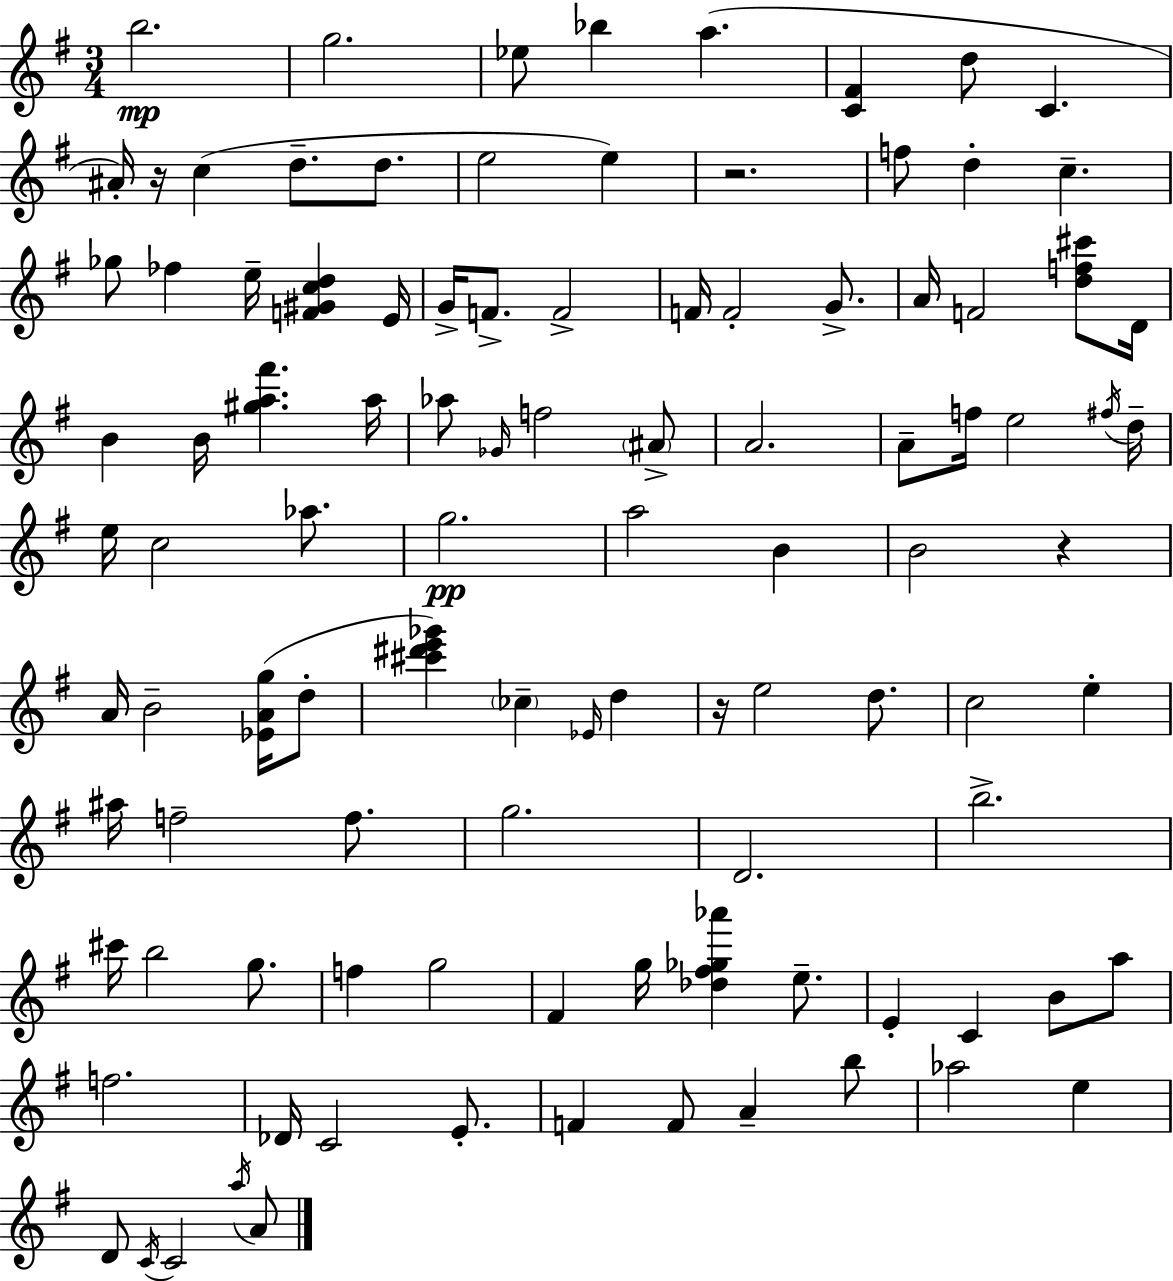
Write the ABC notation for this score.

X:1
T:
M:3/4
L:1/8
K:G
!mp!b6 | g6 | _e _b2 (a3 | [CF]2 d C3 |
.^A/2) z/2 (c2 !tenuto!d3/2 d3/2 | e4 e2) | z6 | =f .d2 !tenuto!c3 |
_g _f2 !tenuto!e/2 [=F^Gcd]2 E/2 | !accent!G/2 !accent!=F3/2 !accent!=F4 | =F/2 .=F4 !accent!G3/2 | A/2 =F4 [d=f^c'] D/2 |
B2 B/2 [^gaf']3 a/2 | _a {_G/2} =f4 !accent!^A | A6 | !tenuto!A =f/2 e4 {/^f/2} !tenuto!d/2 |
e/2 c4 _a3/2 | !pp!g6 | a4 B2 | B4 z2 |
A/2 !tenuto!B4 ([_EAg]/2 .d | [^c'^d'e'_g']2) !tenuto!_c2 {_E/2} =d2 | z/2 e4 d3/2 | c4 .e2 |
^a/2 !tenuto!=f4 =f3/2 | g6 | D6 | !accent!b6 |
^c'/2 b4 g3/2 | =f2 g4 | F2 g/2 [_df_g_a']2 !tenuto!e3/2 | .E2 C2 B a |
=f6 | _D/2 C4 .E3/2 | =F2 =F !tenuto!A2 b | _a4 e2 |
D {/C/2} C4 {/a/2} A |]